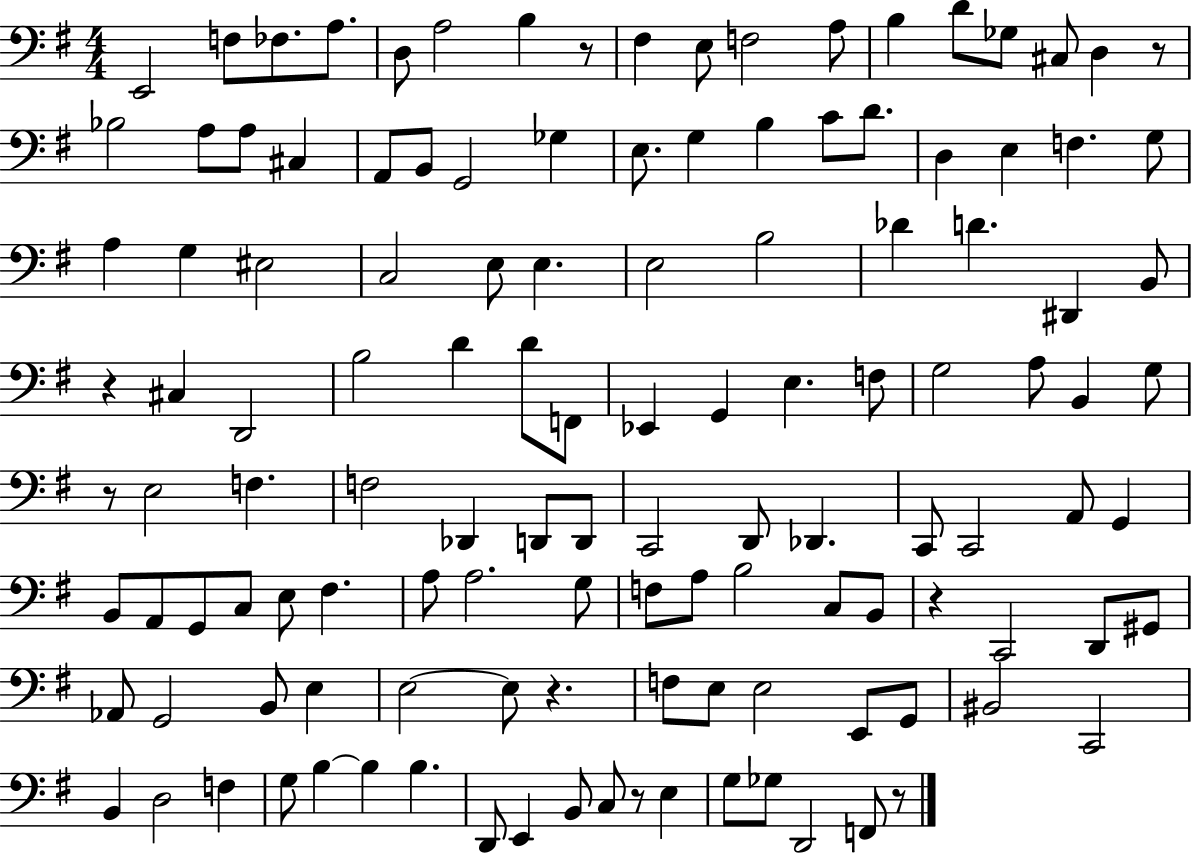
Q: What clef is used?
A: bass